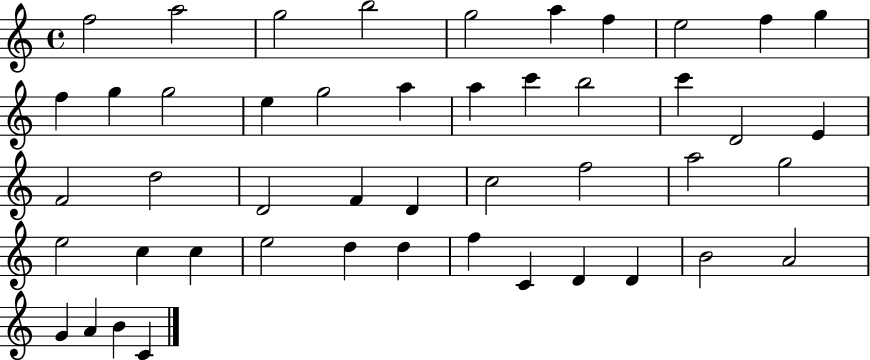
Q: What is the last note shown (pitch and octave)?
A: C4